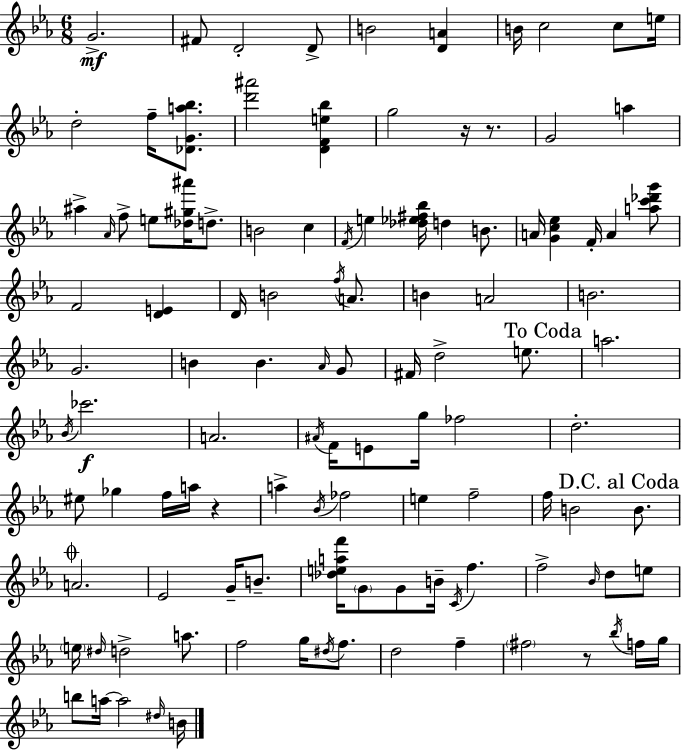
{
  \clef treble
  \numericTimeSignature
  \time 6/8
  \key c \minor
  g'2.->\mf | fis'8 d'2-. d'8-> | b'2 <d' a'>4 | b'16 c''2 c''8 e''16 | \break d''2-. f''16-- <des' g' a'' bes''>8. | <d''' ais'''>2 <d' f' e'' bes''>4 | g''2 r16 r8. | g'2 a''4 | \break ais''4-> \grace { aes'16 } f''8-> e''8 <des'' gis'' ais'''>16 d''8.-> | b'2 c''4 | \acciaccatura { f'16 } e''4 <des'' ees'' fis'' bes''>16 d''4 b'8. | a'16 <g' c'' ees''>4 f'16-. a'4 <a'' c''' des''' g'''>8 | \break f'2 <d' e'>4 | d'16 b'2 \acciaccatura { f''16 } a'8. | b'4 a'2 | b'2. | \break g'2. | b'4 b'4. \grace { aes'16 } g'8 | fis'16 d''2-> e''8. | \once \override Score.RehearsalMark.break-visibility = #begin-of-line-invisible \once \override Score.RehearsalMark.self-alignment-X = #RIGHT \mark "To Coda" a''2. | \break \acciaccatura { bes'16 }\f ces'''2. | a'2. | \acciaccatura { ais'16 } f'16 e'8 g''16 fes''2 | d''2.-. | \break eis''8 ges''4 f''16 a''16 r4 | a''4-> \acciaccatura { bes'16 } fes''2 | e''4 f''2-- | f''16 b'2 b'8. | \break \once \override Score.RehearsalMark.break-visibility = #begin-of-line-invisible \once \override Score.RehearsalMark.self-alignment-X = #RIGHT \mark "D.C. al Coda" <>^\markup { \musicglyph "scripts.coda" } a'2. | ees'2 g'16-- b'8.-- | <des'' e'' a'' f'''>16 \parenthesize g'8 g'8 b'16-- \acciaccatura { c'16 } f''4. | f''2-> \grace { bes'16 } d''8 e''8 | \break \parenthesize e''16 \grace { dis''16 } d''2-> a''8. | f''2 g''16 \acciaccatura { dis''16 } f''8. | d''2 f''4-- | \parenthesize fis''2 r8 \acciaccatura { bes''16 } f''16 g''16 | \break b''8 a''16~ a''2 \grace { dis''16 } b'16 | \bar "|."
}